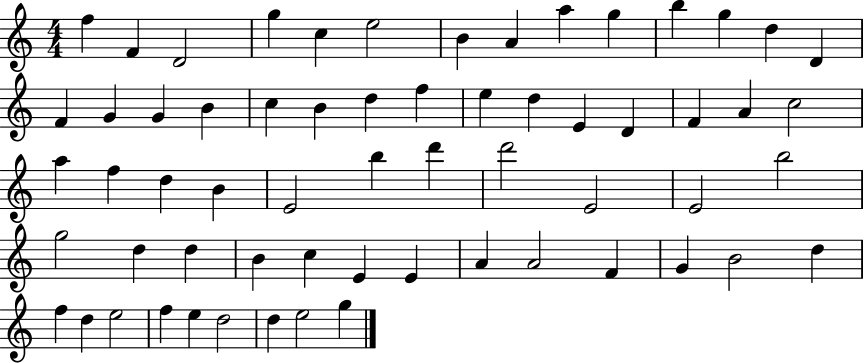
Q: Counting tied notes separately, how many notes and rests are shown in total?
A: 62